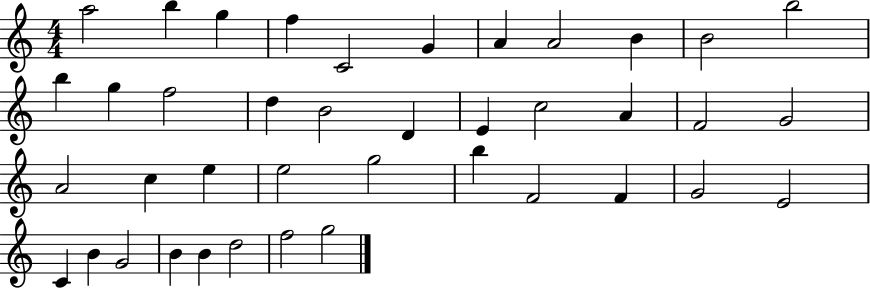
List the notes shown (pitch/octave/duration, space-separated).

A5/h B5/q G5/q F5/q C4/h G4/q A4/q A4/h B4/q B4/h B5/h B5/q G5/q F5/h D5/q B4/h D4/q E4/q C5/h A4/q F4/h G4/h A4/h C5/q E5/q E5/h G5/h B5/q F4/h F4/q G4/h E4/h C4/q B4/q G4/h B4/q B4/q D5/h F5/h G5/h